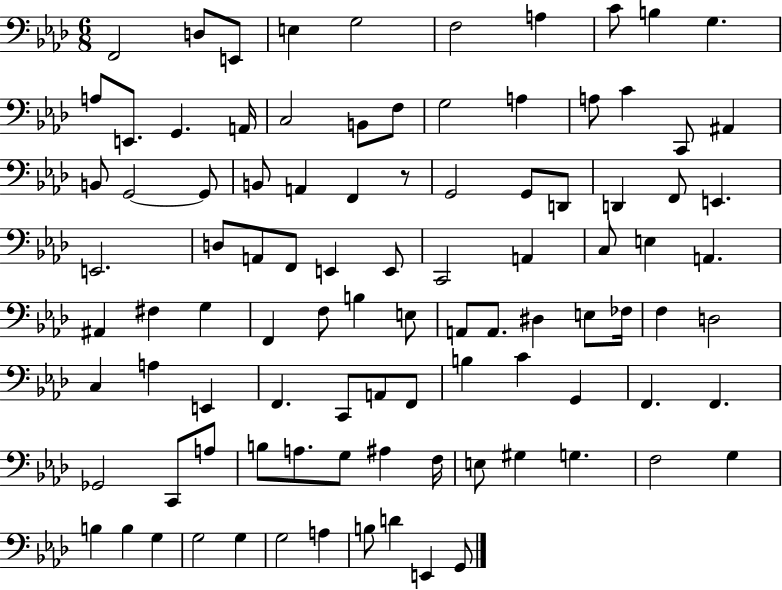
F2/h D3/e E2/e E3/q G3/h F3/h A3/q C4/e B3/q G3/q. A3/e E2/e. G2/q. A2/s C3/h B2/e F3/e G3/h A3/q A3/e C4/q C2/e A#2/q B2/e G2/h G2/e B2/e A2/q F2/q R/e G2/h G2/e D2/e D2/q F2/e E2/q. E2/h. D3/e A2/e F2/e E2/q E2/e C2/h A2/q C3/e E3/q A2/q. A#2/q F#3/q G3/q F2/q F3/e B3/q E3/e A2/e A2/e. D#3/q E3/e Fb3/s F3/q D3/h C3/q A3/q E2/q F2/q. C2/e A2/e F2/e B3/q C4/q G2/q F2/q. F2/q. Gb2/h C2/e A3/e B3/e A3/e. G3/e A#3/q F3/s E3/e G#3/q G3/q. F3/h G3/q B3/q B3/q G3/q G3/h G3/q G3/h A3/q B3/e D4/q E2/q G2/e